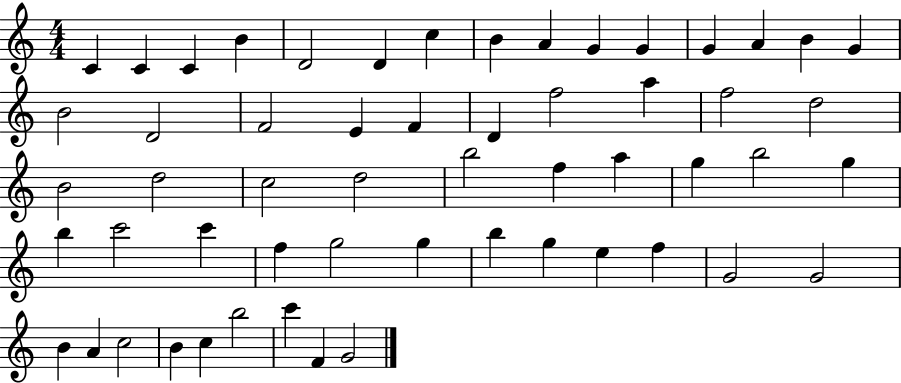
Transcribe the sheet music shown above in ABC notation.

X:1
T:
M:4/4
L:1/8
K:C
C2 C2 C2 B2 | D4 D2 c2 | B2 A2 G2 G2 | G2 A2 B2 G2 |
B4 D4 | F4 E2 F2 | D2 f4 a2 | f4 d4 |
B4 d4 | c4 d4 | b4 f2 a2 | g2 b4 g2 |
b2 c'4 c'2 | f2 g4 g2 | b2 g2 e2 f2 | G4 G4 |
B2 A2 c4 | B2 c2 b4 | c'2 F2 G4 |]